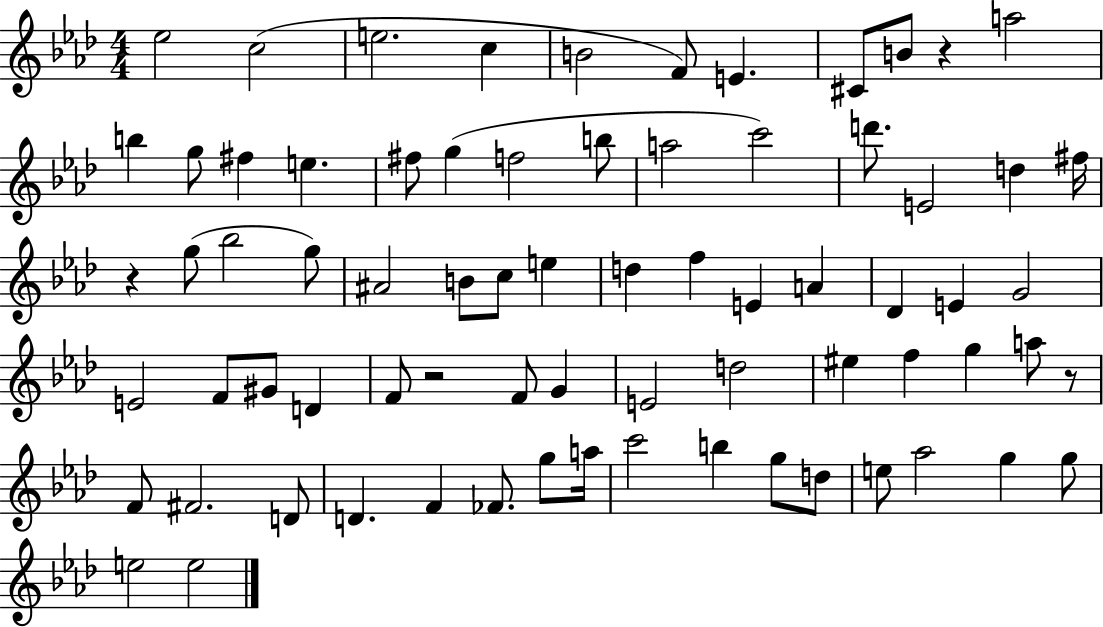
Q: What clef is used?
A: treble